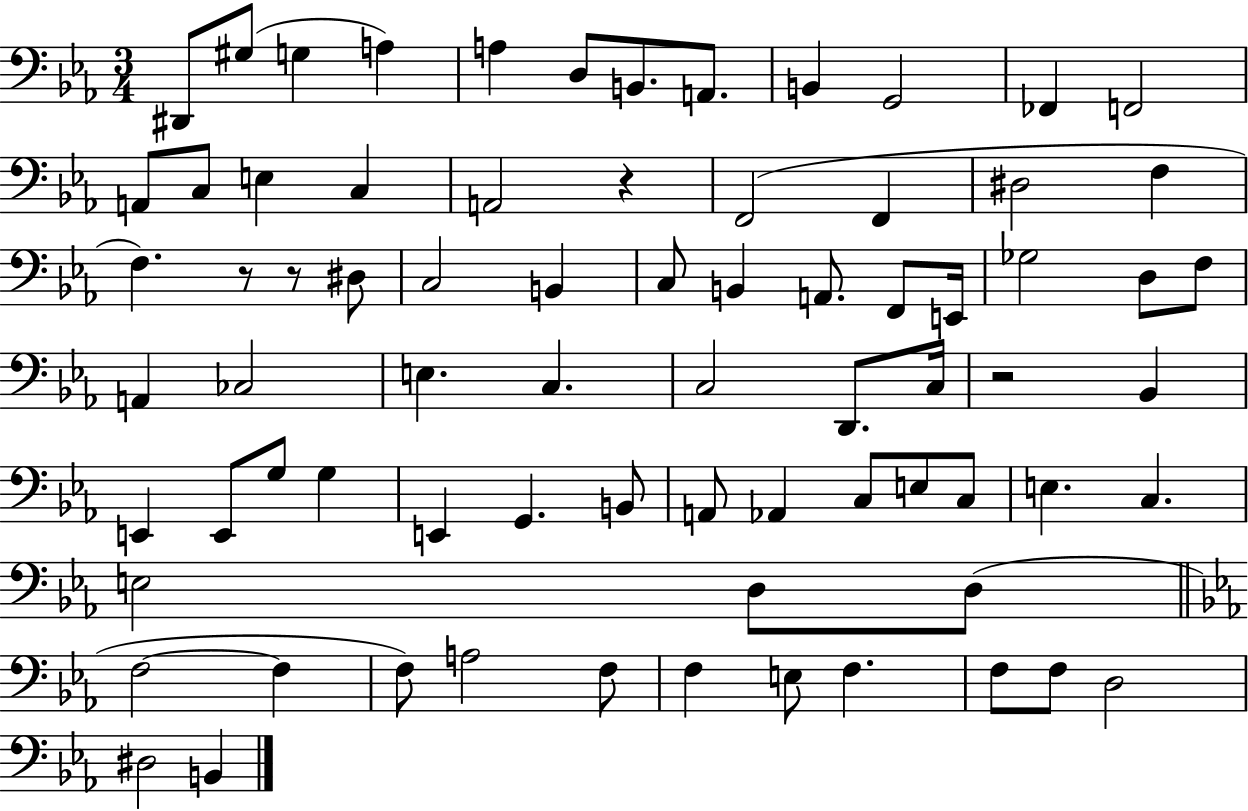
D#2/e G#3/e G3/q A3/q A3/q D3/e B2/e. A2/e. B2/q G2/h Fb2/q F2/h A2/e C3/e E3/q C3/q A2/h R/q F2/h F2/q D#3/h F3/q F3/q. R/e R/e D#3/e C3/h B2/q C3/e B2/q A2/e. F2/e E2/s Gb3/h D3/e F3/e A2/q Cb3/h E3/q. C3/q. C3/h D2/e. C3/s R/h Bb2/q E2/q E2/e G3/e G3/q E2/q G2/q. B2/e A2/e Ab2/q C3/e E3/e C3/e E3/q. C3/q. E3/h D3/e D3/e F3/h F3/q F3/e A3/h F3/e F3/q E3/e F3/q. F3/e F3/e D3/h D#3/h B2/q